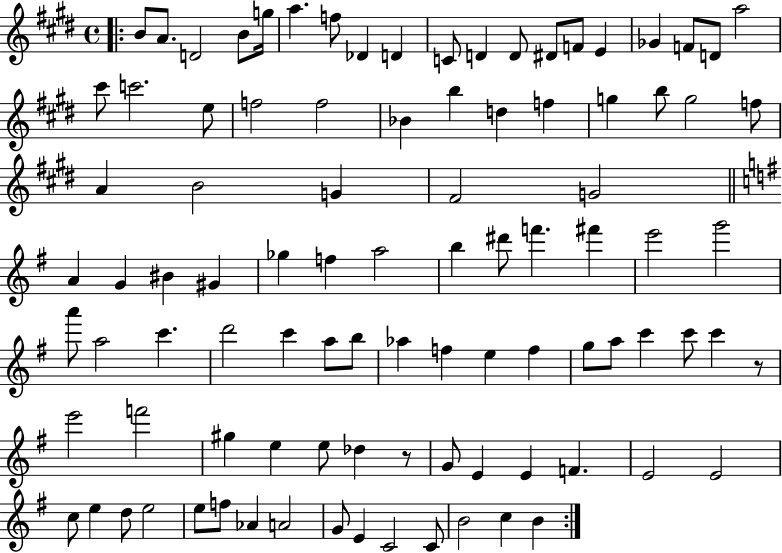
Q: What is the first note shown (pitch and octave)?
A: B4